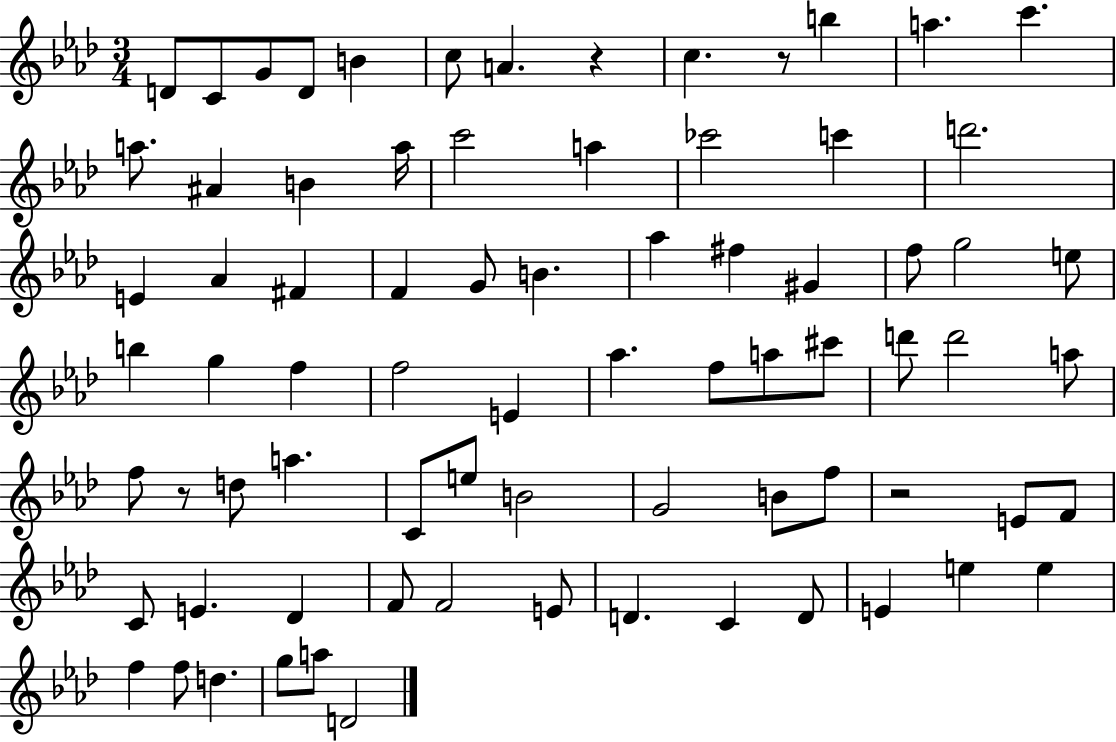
D4/e C4/e G4/e D4/e B4/q C5/e A4/q. R/q C5/q. R/e B5/q A5/q. C6/q. A5/e. A#4/q B4/q A5/s C6/h A5/q Cb6/h C6/q D6/h. E4/q Ab4/q F#4/q F4/q G4/e B4/q. Ab5/q F#5/q G#4/q F5/e G5/h E5/e B5/q G5/q F5/q F5/h E4/q Ab5/q. F5/e A5/e C#6/e D6/e D6/h A5/e F5/e R/e D5/e A5/q. C4/e E5/e B4/h G4/h B4/e F5/e R/h E4/e F4/e C4/e E4/q. Db4/q F4/e F4/h E4/e D4/q. C4/q D4/e E4/q E5/q E5/q F5/q F5/e D5/q. G5/e A5/e D4/h